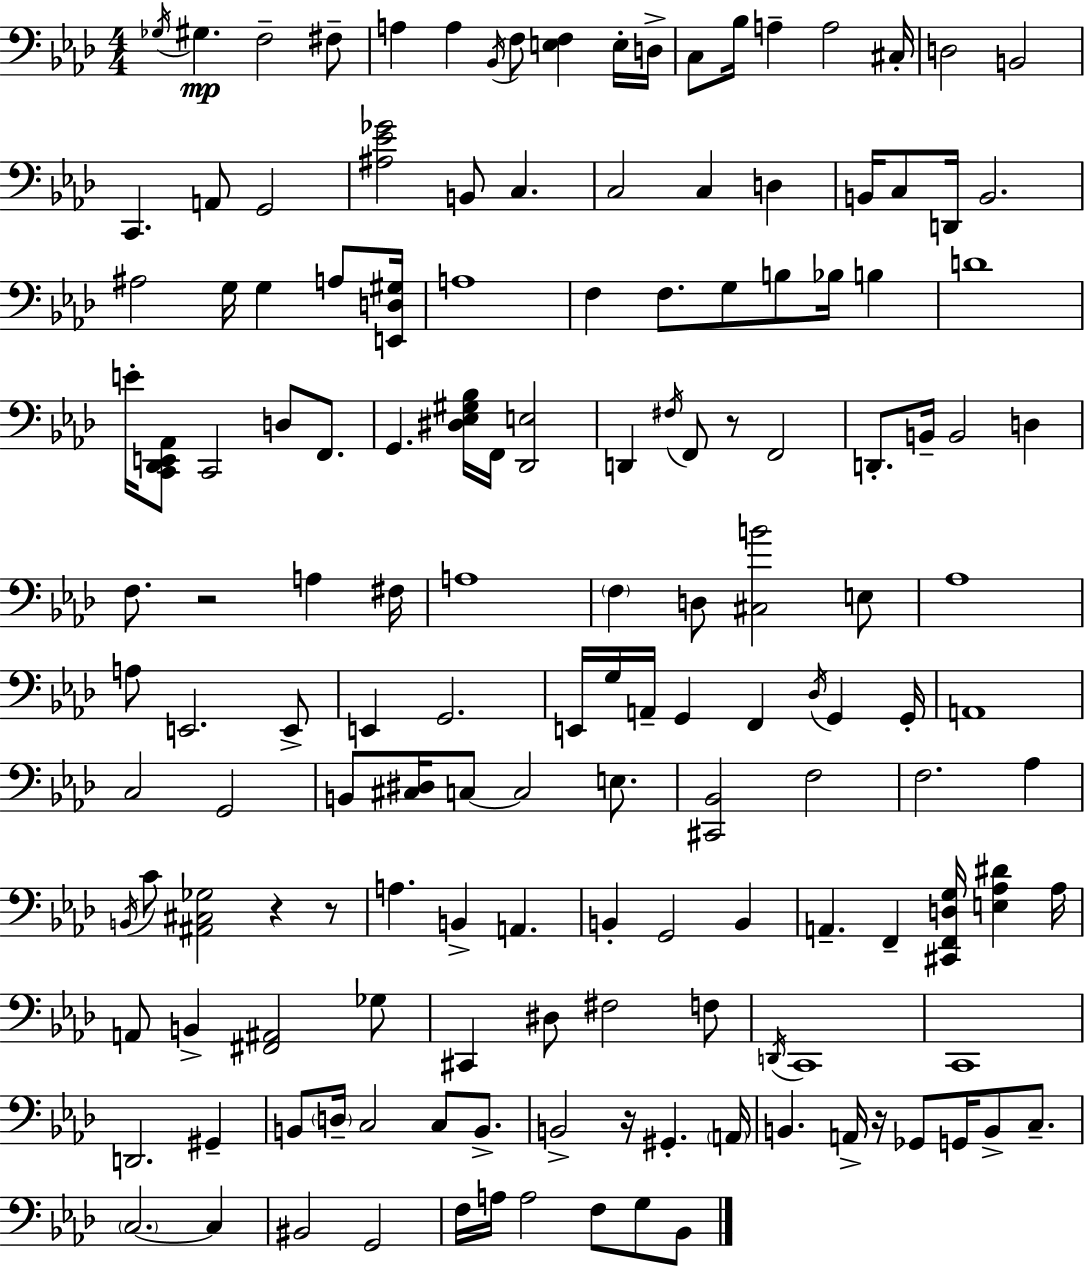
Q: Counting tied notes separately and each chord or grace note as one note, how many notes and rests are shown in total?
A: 152